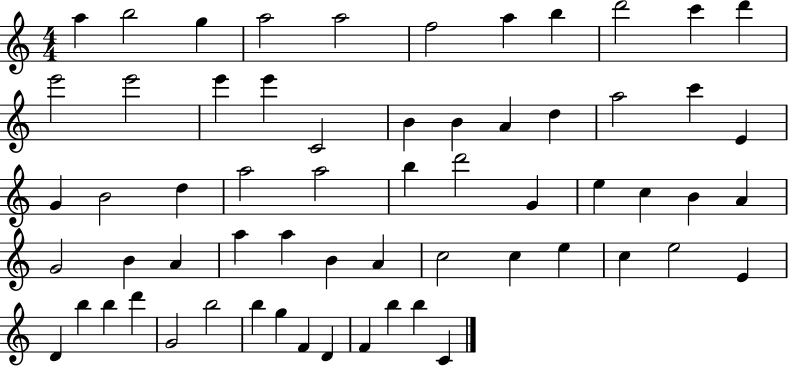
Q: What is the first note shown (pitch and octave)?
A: A5